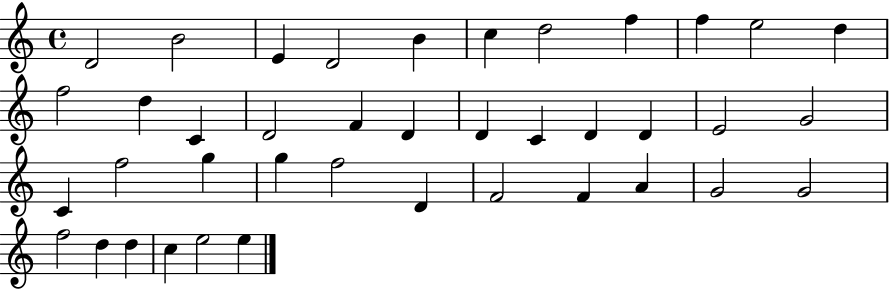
D4/h B4/h E4/q D4/h B4/q C5/q D5/h F5/q F5/q E5/h D5/q F5/h D5/q C4/q D4/h F4/q D4/q D4/q C4/q D4/q D4/q E4/h G4/h C4/q F5/h G5/q G5/q F5/h D4/q F4/h F4/q A4/q G4/h G4/h F5/h D5/q D5/q C5/q E5/h E5/q